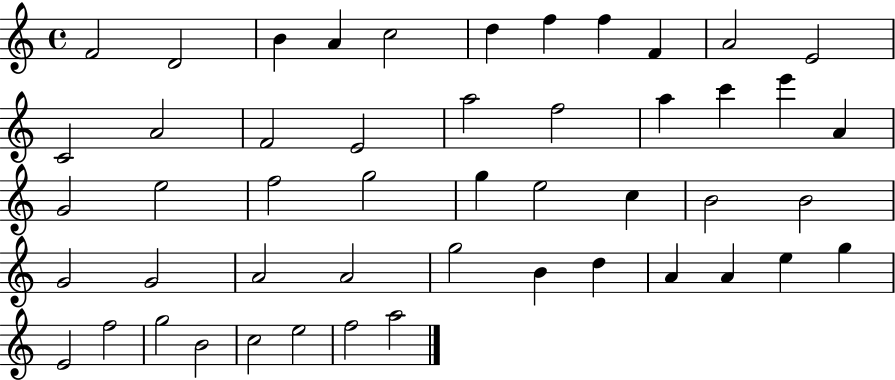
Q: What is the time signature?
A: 4/4